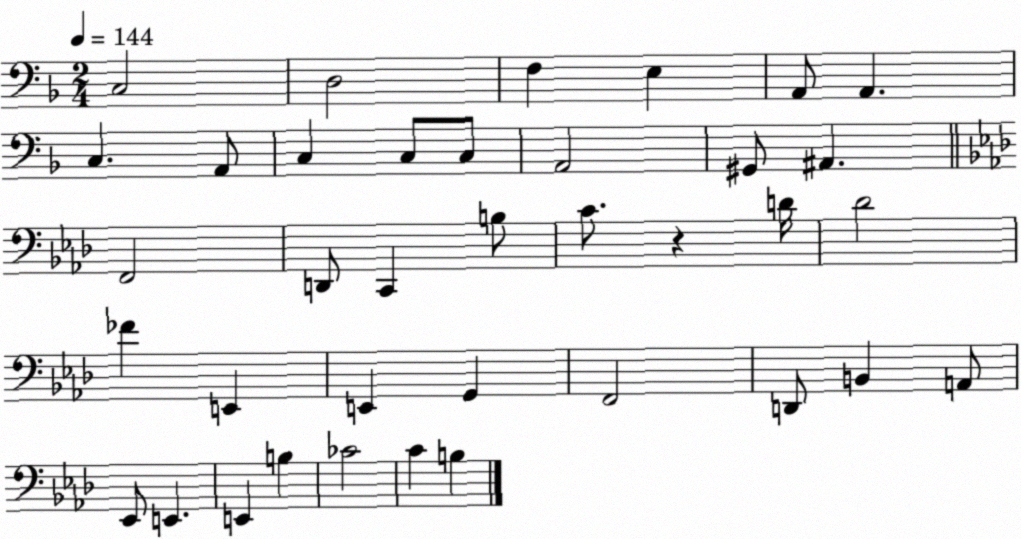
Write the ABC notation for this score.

X:1
T:
M:2/4
L:1/8
Q:1/4=144
K:F clef=bass
C,4 | D,4 | F,2 E,2 | A,, A,,3 |
C,3 A,, | C,2 C, C, | A,,4 | ^G,, ^A,,3 ||
K:Ab clef=bass
F,,4 | =D,, C,,2 =B, | C3/2 z2 =D/2 | D4 |
_F2 =E,,2 | =E,,2 G,,2 | F,,4 | =D,, =B,,2 =A,, |
E,, =E,,3 | =E,,2 =B,2 | _C4 | C2 =B,2 |]